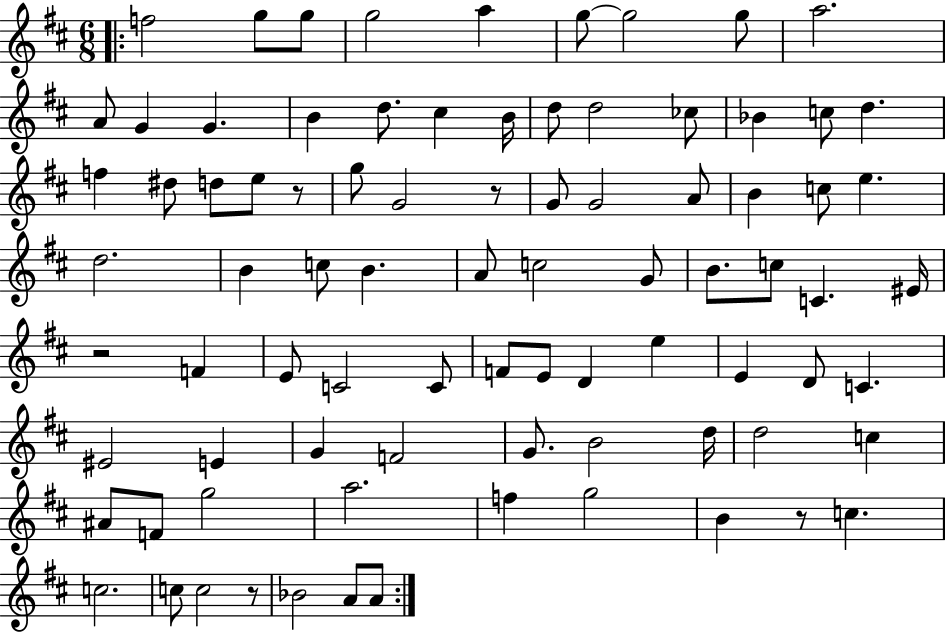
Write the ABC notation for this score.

X:1
T:
M:6/8
L:1/8
K:D
|: =f4 g g | g4 a2 | g- g4 g | a6 |
A G2 G3 | B2 d3/2 c2 B/2 | d d4 _c | _B2 =c d3 |
=f2 ^d =d e z | g G4 z | G G4 A | B2 =c e3 |
d6 | B2 =c B3 | A =c4 G | B3/2 =c =C3 ^E/2 |
z4 =F2 | E =C4 =C | =F E D2 e2 | E2 D =C3 |
^E4 =E2 | G2 =F4 | G3/2 B4 d/2 | d4 =c2 |
^A =F g4 | a6 | =f2 g4 | B2 z =c3 |
=c6 | =c =c4 z | _B4 A A :|